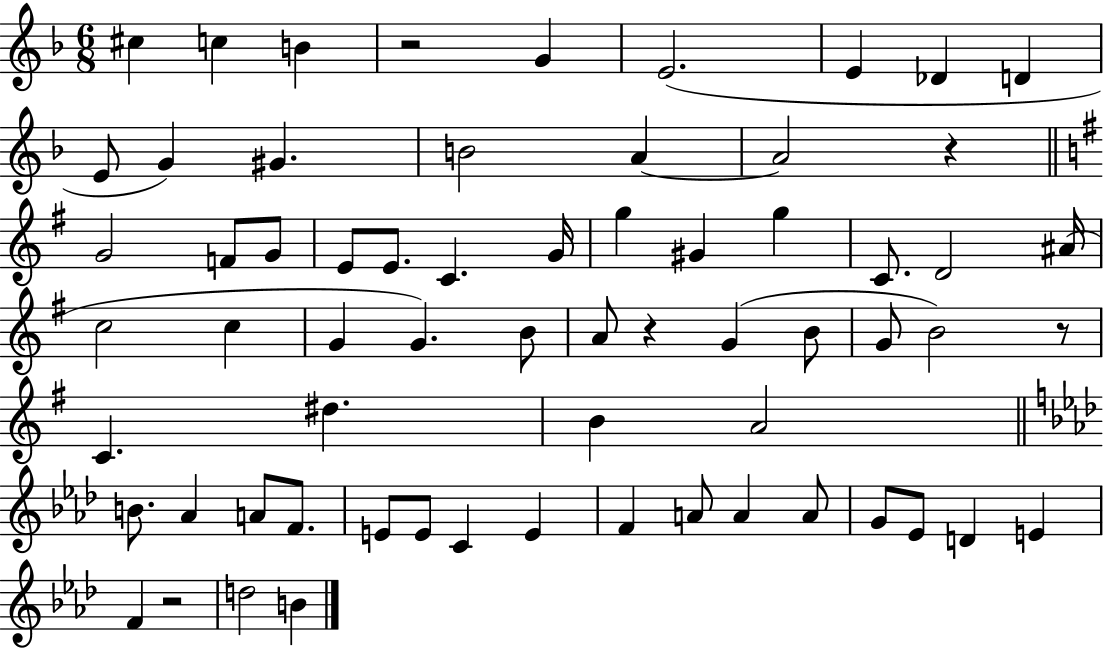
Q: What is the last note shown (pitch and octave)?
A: B4